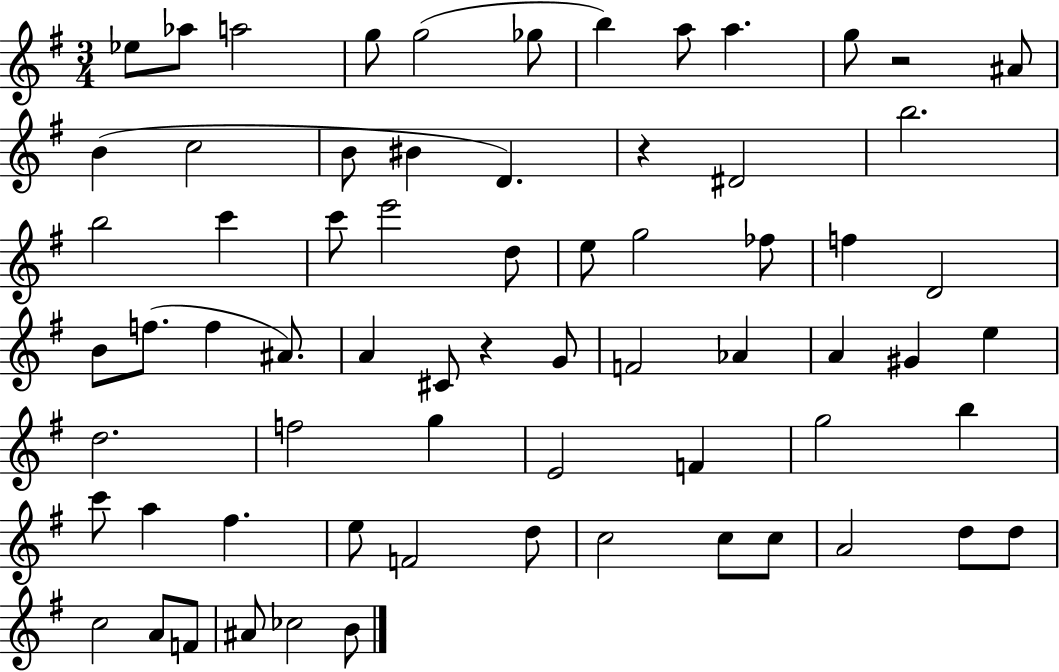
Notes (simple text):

Eb5/e Ab5/e A5/h G5/e G5/h Gb5/e B5/q A5/e A5/q. G5/e R/h A#4/e B4/q C5/h B4/e B#4/q D4/q. R/q D#4/h B5/h. B5/h C6/q C6/e E6/h D5/e E5/e G5/h Fb5/e F5/q D4/h B4/e F5/e. F5/q A#4/e. A4/q C#4/e R/q G4/e F4/h Ab4/q A4/q G#4/q E5/q D5/h. F5/h G5/q E4/h F4/q G5/h B5/q C6/e A5/q F#5/q. E5/e F4/h D5/e C5/h C5/e C5/e A4/h D5/e D5/e C5/h A4/e F4/e A#4/e Cb5/h B4/e